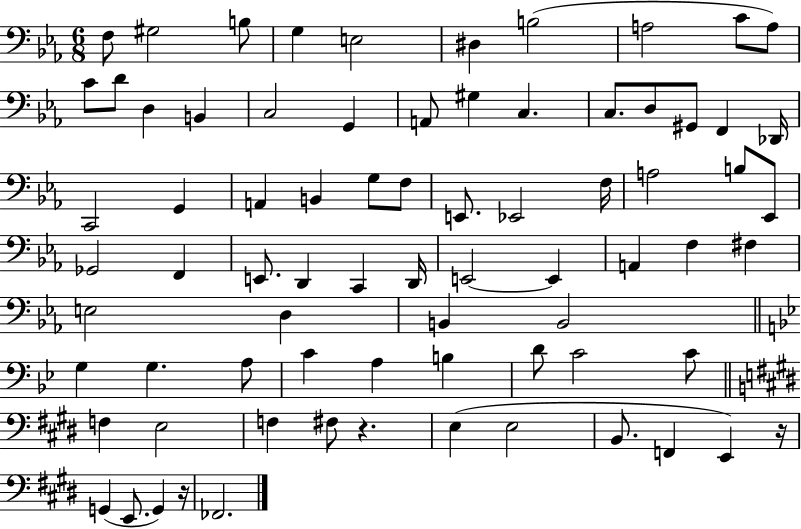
{
  \clef bass
  \numericTimeSignature
  \time 6/8
  \key ees \major
  f8 gis2 b8 | g4 e2 | dis4 b2( | a2 c'8 a8) | \break c'8 d'8 d4 b,4 | c2 g,4 | a,8 gis4 c4. | c8. d8 gis,8 f,4 des,16 | \break c,2 g,4 | a,4 b,4 g8 f8 | e,8. ees,2 f16 | a2 b8 ees,8 | \break ges,2 f,4 | e,8. d,4 c,4 d,16 | e,2~ e,4 | a,4 f4 fis4 | \break e2 d4 | b,4 b,2 | \bar "||" \break \key bes \major g4 g4. a8 | c'4 a4 b4 | d'8 c'2 c'8 | \bar "||" \break \key e \major f4 e2 | f4 fis8 r4. | e4( e2 | b,8. f,4 e,4) r16 | \break g,4( e,8. g,4) r16 | fes,2. | \bar "|."
}